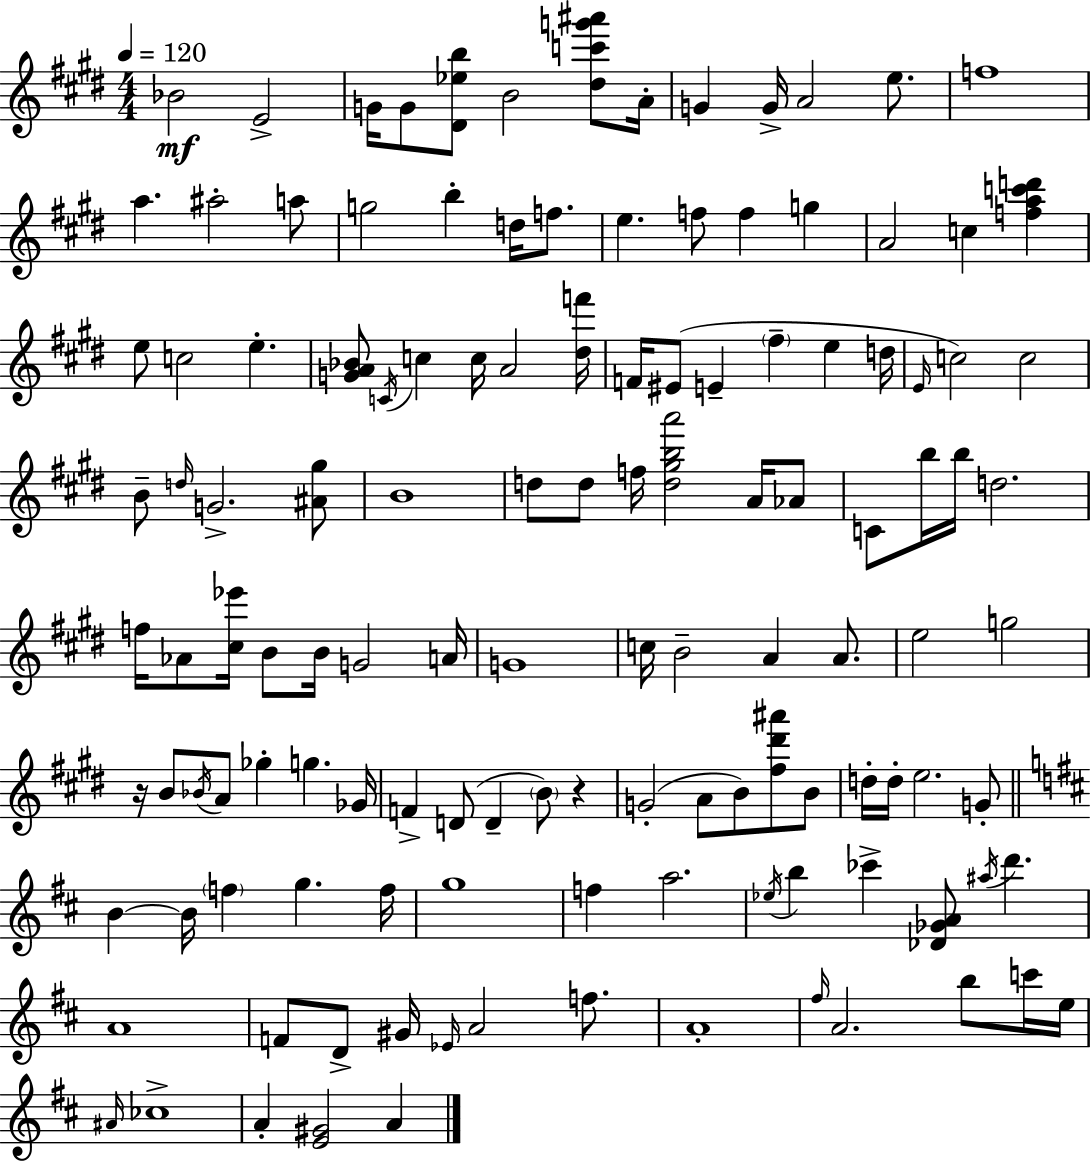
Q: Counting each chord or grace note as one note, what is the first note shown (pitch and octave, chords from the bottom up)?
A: Bb4